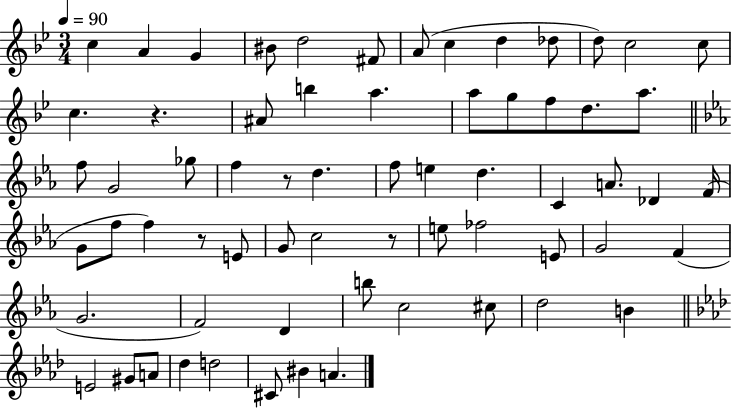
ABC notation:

X:1
T:
M:3/4
L:1/8
Q:1/4=90
K:Bb
c2 A2 G2 | ^B d4 ^F | (A c2 d2 _d | d) c4 c |
c3 z3 | ^A =b2 =a3 | a g f d3/2 a3/2 ||
K:Cm
f G4 _g | f2 z d3 | f =e2 d3 | C2 =A3/2 _D2 (F/2 |
G f f2) z =E | G c4 z | =e _f4 =E | G4 (F2 |
G6 | F4) D2 | =b c4 ^c | d4 =B2 ||
K:Ab
=E4 ^G =A | d2 =d4 | ^C ^B2 =A3 |]